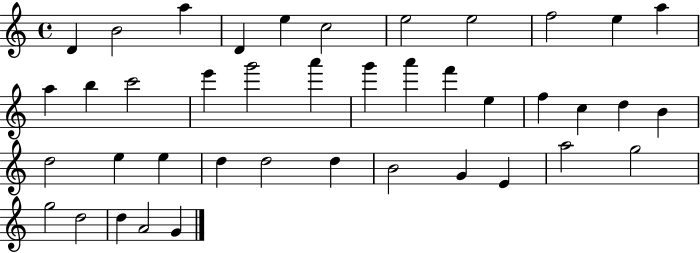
{
  \clef treble
  \time 4/4
  \defaultTimeSignature
  \key c \major
  d'4 b'2 a''4 | d'4 e''4 c''2 | e''2 e''2 | f''2 e''4 a''4 | \break a''4 b''4 c'''2 | e'''4 g'''2 a'''4 | g'''4 a'''4 f'''4 e''4 | f''4 c''4 d''4 b'4 | \break d''2 e''4 e''4 | d''4 d''2 d''4 | b'2 g'4 e'4 | a''2 g''2 | \break g''2 d''2 | d''4 a'2 g'4 | \bar "|."
}